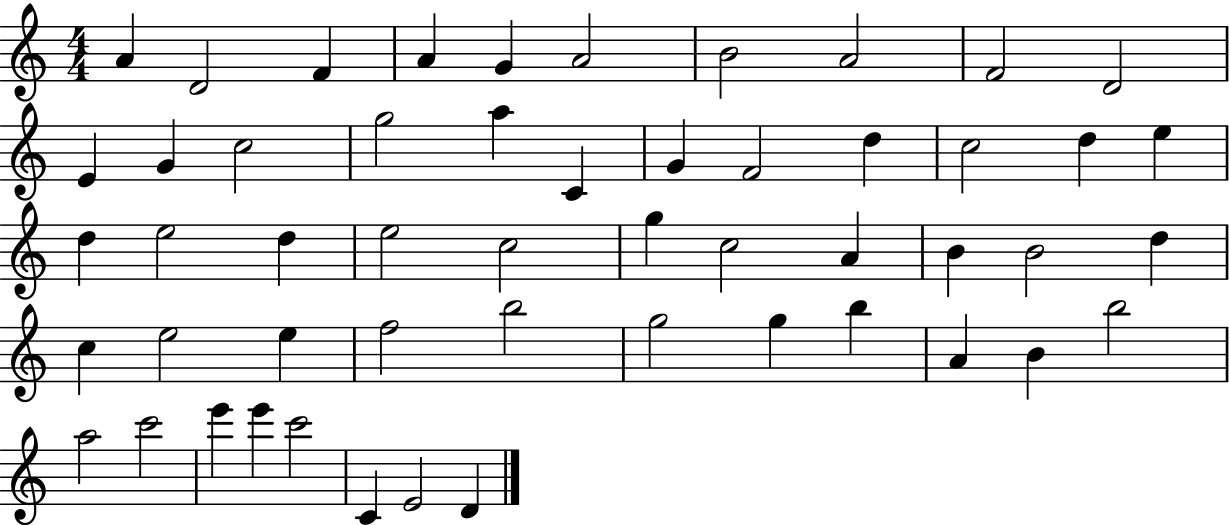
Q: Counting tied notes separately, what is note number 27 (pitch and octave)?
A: C5